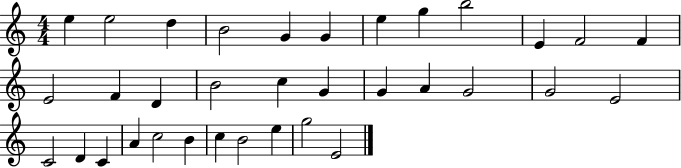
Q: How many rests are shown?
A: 0